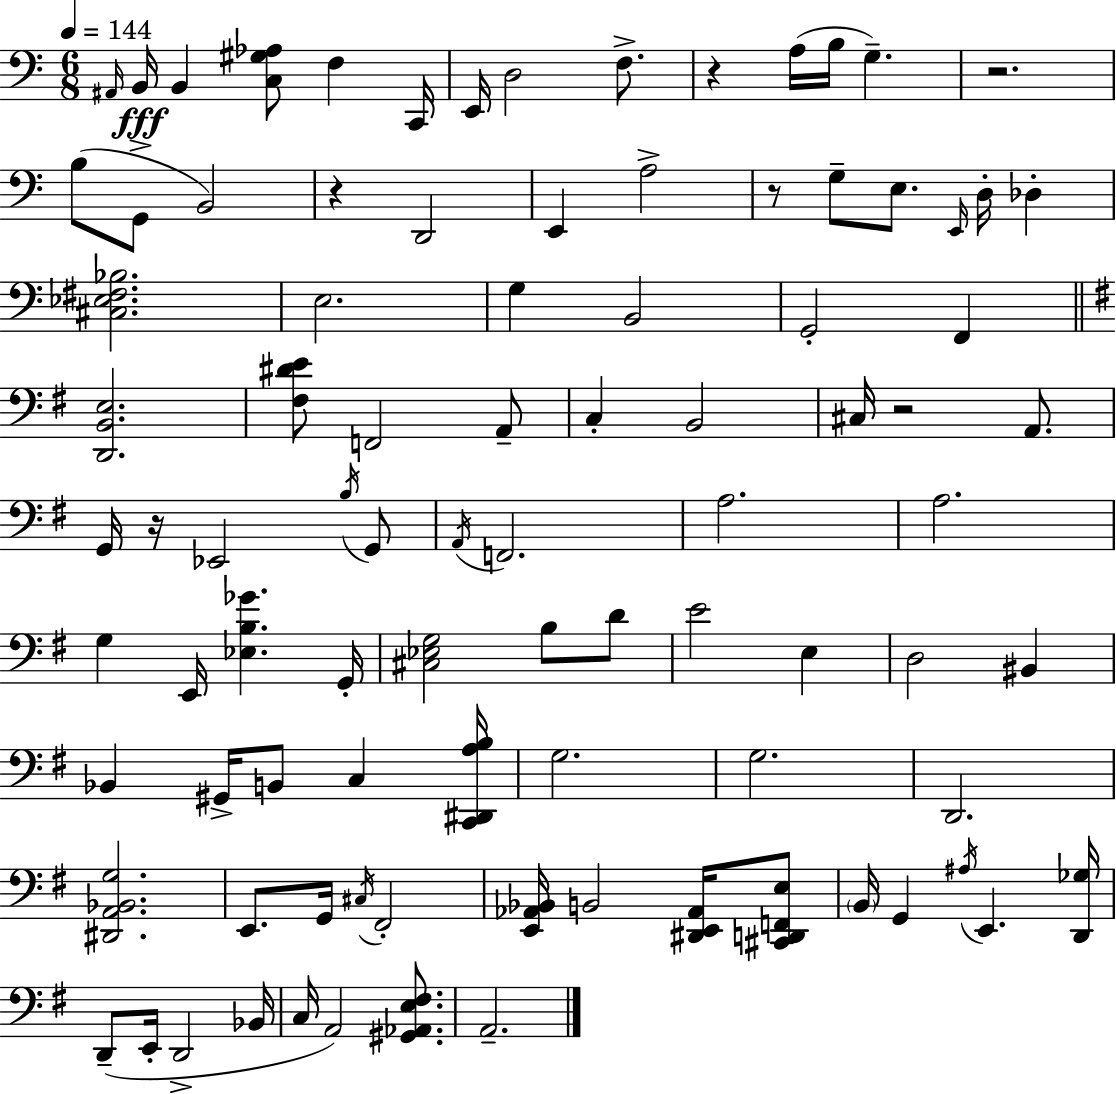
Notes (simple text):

{A#2/s} B2/s B2/q [C3,G#3,Ab3]/e F3/q C2/s E2/s D3/h F3/e. R/q A3/s B3/s G3/q. R/h. B3/e G2/e B2/h R/q D2/h E2/q A3/h R/e G3/e E3/e. {E2/s} D3/s Db3/q [C#3,Eb3,F#3,Bb3]/h. E3/h. G3/q B2/h G2/h F2/q [D2,B2,E3]/h. [F#3,D#4,E4]/e F2/h A2/e C3/q B2/h C#3/s R/h A2/e. G2/s R/s Eb2/h {B3/s} G2/e {A2/s} F2/h. A3/h. A3/h. G3/q E2/s [Eb3,B3,Gb4]/q. G2/s [C#3,Eb3,G3]/h B3/e D4/e E4/h E3/q D3/h B#2/q Bb2/q G#2/s B2/e C3/q [C2,D#2,A3,B3]/s G3/h. G3/h. D2/h. [D#2,A2,Bb2,G3]/h. E2/e. G2/s {C#3/s} F#2/h [E2,Ab2,Bb2]/s B2/h [D#2,E2,Ab2]/s [C#2,D2,F2,E3]/e B2/s G2/q {A#3/s} E2/q. [D2,Gb3]/s D2/e E2/s D2/h Bb2/s C3/s A2/h [G#2,Ab2,E3,F#3]/e. A2/h.